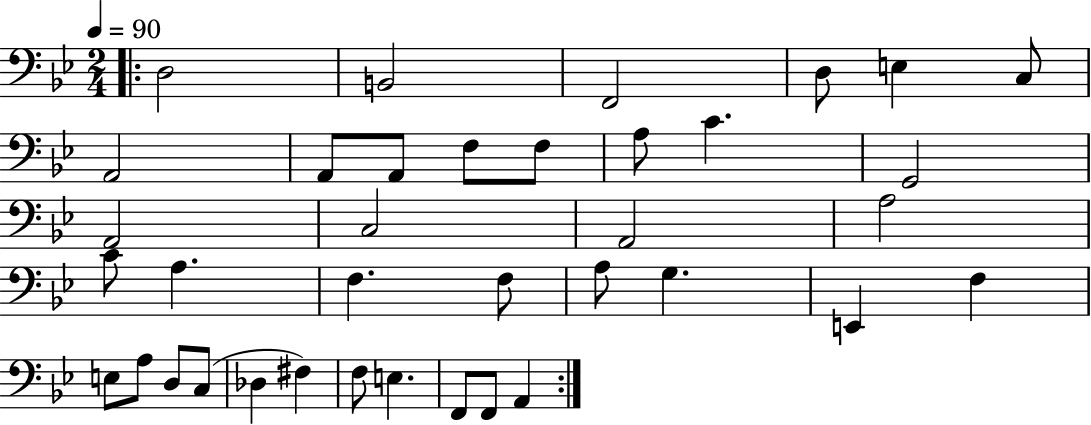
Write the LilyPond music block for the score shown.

{
  \clef bass
  \numericTimeSignature
  \time 2/4
  \key bes \major
  \tempo 4 = 90
  \repeat volta 2 { \bar ".|:" d2 | b,2 | f,2 | d8 e4 c8 | \break a,2 | a,8 a,8 f8 f8 | a8 c'4. | g,2 | \break a,2 | c2 | a,2 | a2 | \break c'8 a4. | f4. f8 | a8 g4. | e,4 f4 | \break e8 a8 d8 c8( | des4 fis4) | f8 e4. | f,8 f,8 a,4 | \break }
}